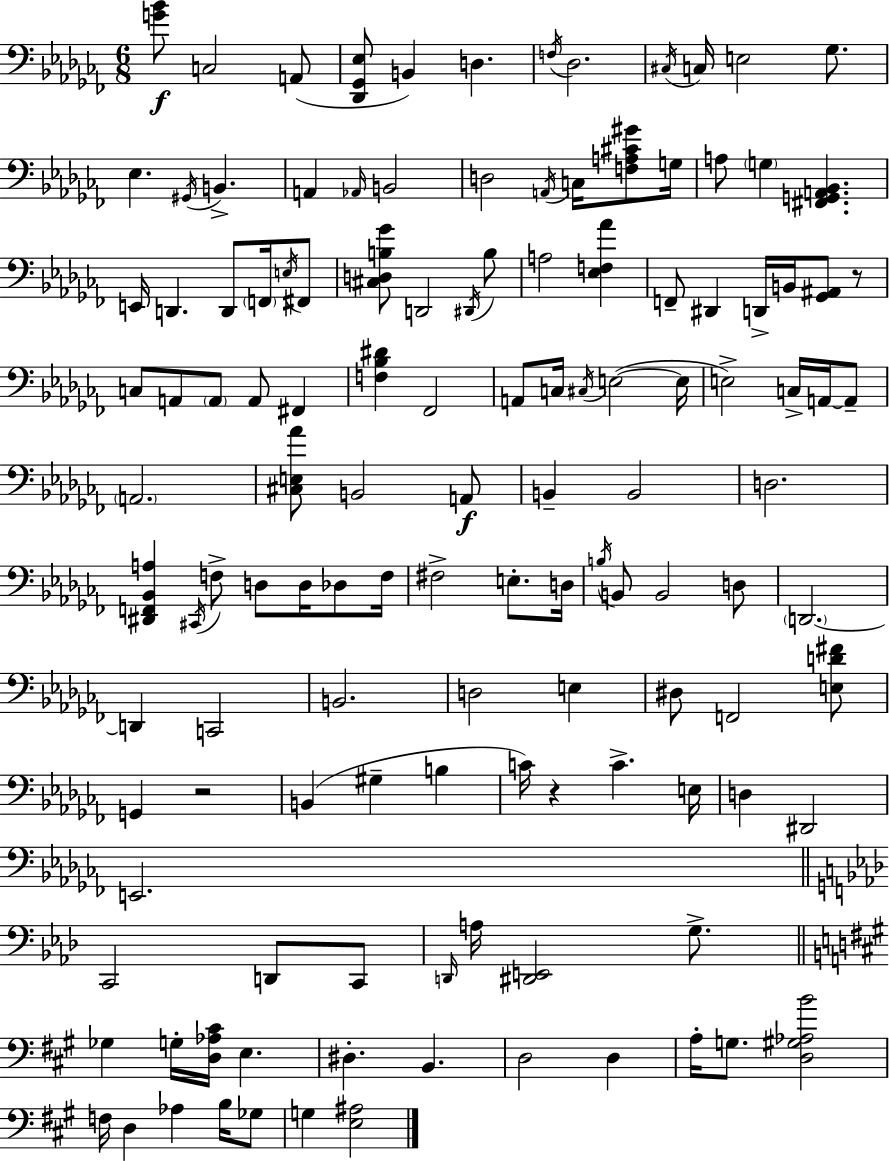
{
  \clef bass
  \numericTimeSignature
  \time 6/8
  \key aes \minor
  <g' bes'>8\f c2 a,8( | <des, ges, ees>8 b,4) d4. | \acciaccatura { f16 } des2. | \acciaccatura { cis16 } c16 e2 ges8. | \break ees4. \acciaccatura { gis,16 } b,4.-> | a,4 \grace { aes,16 } b,2 | d2 \acciaccatura { a,16 } c16 <f a cis' gis'>8 g16 | a8 \parenthesize g4 <fis, g, a, bes,>4. | \break e,16 d,4. d,8 \parenthesize f,16 \acciaccatura { e16 } fis,8 | <cis d b ges'>8 d,2 \acciaccatura { dis,16 } b8 | a2 <ees f aes'>4 | f,8-- dis,4 d,16-> b,16 <ges, ais,>8 r8 | \break c8 a,8 \parenthesize a,8 a,8 fis,4 | <f bes dis'>4 fes,2 | a,8 c16 \acciaccatura { cis16 } e2~( e16 | e2->) c16-> a,16~ a,8-- | \break \parenthesize a,2. | <cis e aes'>8 b,2 a,8\f | b,4-- b,2 | d2. | \break <dis, f, bes, a>4 \acciaccatura { cis,16 } f8-> d8 d16 des8 f16 | fis2-> e8.-. d16 | \acciaccatura { b16 } b,8 b,2 d8 | \parenthesize d,2.~ | \break d,4 c,2 | b,2. | d2 e4 | dis8 f,2 <e d' fis'>8 | \break g,4 r2 | b,4( gis4-- b4 | c'16) r4 c'4.-> e16 | d4 dis,2 | \break e,2. | \bar "||" \break \key aes \major c,2 d,8 c,8 | \grace { d,16 } a16 <dis, e,>2 g8.-> | \bar "||" \break \key a \major ges4 g16-. <d aes cis'>16 e4. | dis4.-. b,4. | d2 d4 | a16-. g8. <d gis aes b'>2 | \break f16 d4 aes4 b16 ges8 | g4 <e ais>2 | \bar "|."
}